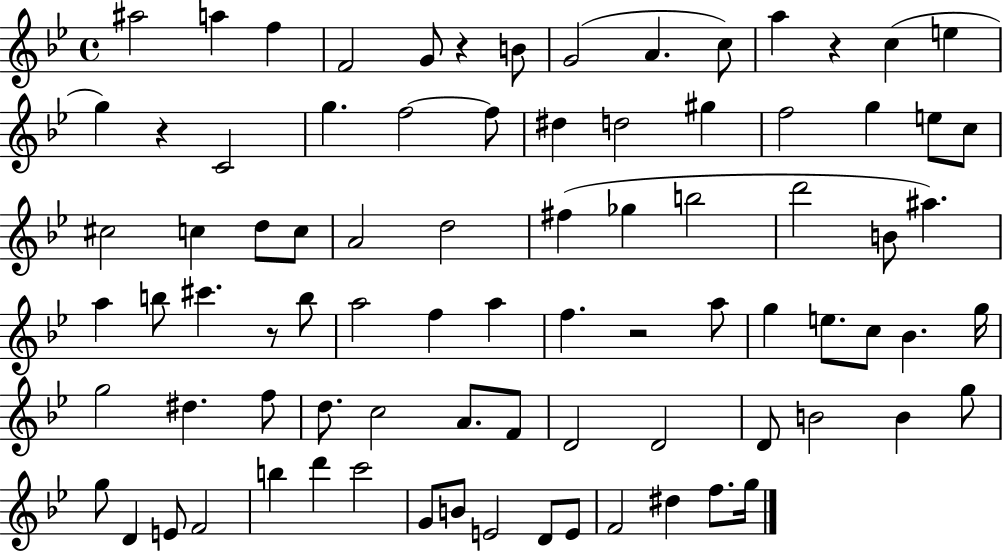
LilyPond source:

{
  \clef treble
  \time 4/4
  \defaultTimeSignature
  \key bes \major
  ais''2 a''4 f''4 | f'2 g'8 r4 b'8 | g'2( a'4. c''8) | a''4 r4 c''4( e''4 | \break g''4) r4 c'2 | g''4. f''2~ f''8 | dis''4 d''2 gis''4 | f''2 g''4 e''8 c''8 | \break cis''2 c''4 d''8 c''8 | a'2 d''2 | fis''4( ges''4 b''2 | d'''2 b'8 ais''4.) | \break a''4 b''8 cis'''4. r8 b''8 | a''2 f''4 a''4 | f''4. r2 a''8 | g''4 e''8. c''8 bes'4. g''16 | \break g''2 dis''4. f''8 | d''8. c''2 a'8. f'8 | d'2 d'2 | d'8 b'2 b'4 g''8 | \break g''8 d'4 e'8 f'2 | b''4 d'''4 c'''2 | g'8 b'8 e'2 d'8 e'8 | f'2 dis''4 f''8. g''16 | \break \bar "|."
}